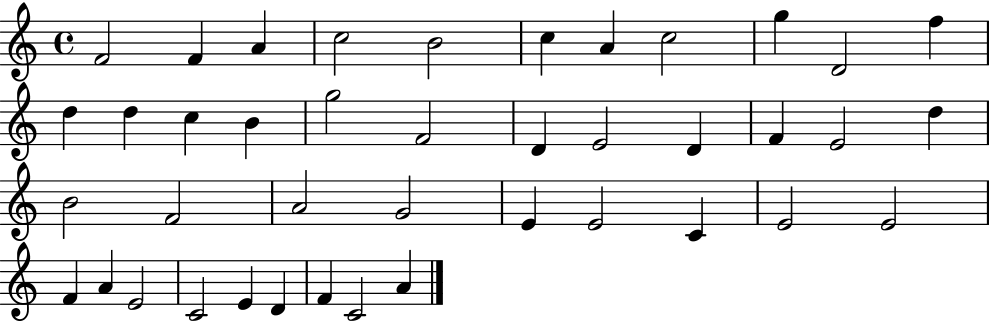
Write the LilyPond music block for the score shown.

{
  \clef treble
  \time 4/4
  \defaultTimeSignature
  \key c \major
  f'2 f'4 a'4 | c''2 b'2 | c''4 a'4 c''2 | g''4 d'2 f''4 | \break d''4 d''4 c''4 b'4 | g''2 f'2 | d'4 e'2 d'4 | f'4 e'2 d''4 | \break b'2 f'2 | a'2 g'2 | e'4 e'2 c'4 | e'2 e'2 | \break f'4 a'4 e'2 | c'2 e'4 d'4 | f'4 c'2 a'4 | \bar "|."
}